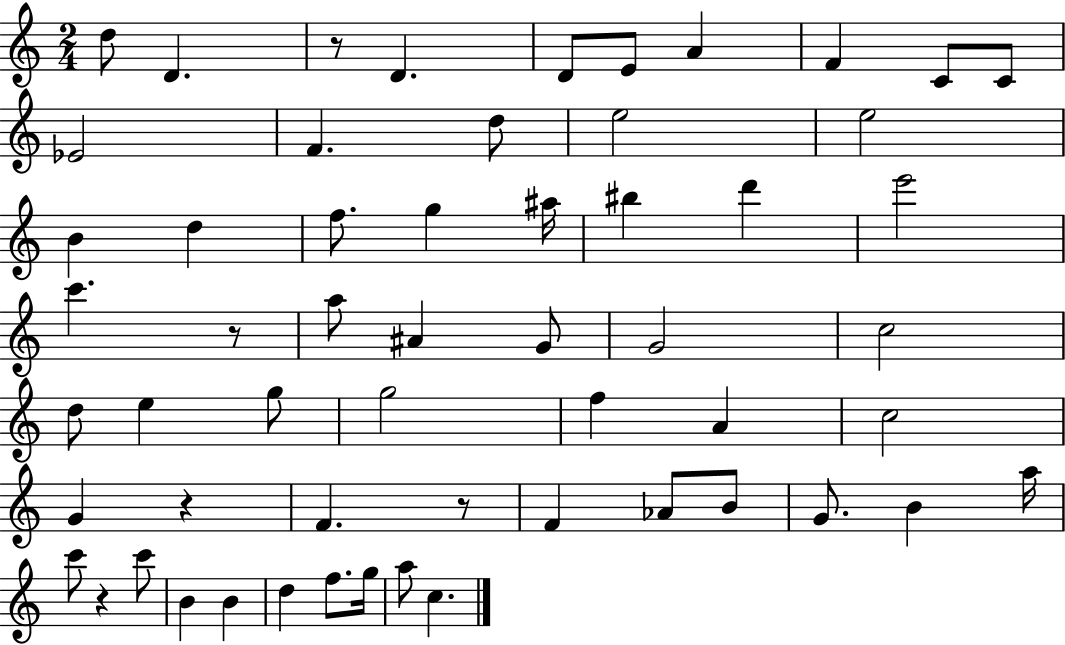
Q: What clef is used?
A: treble